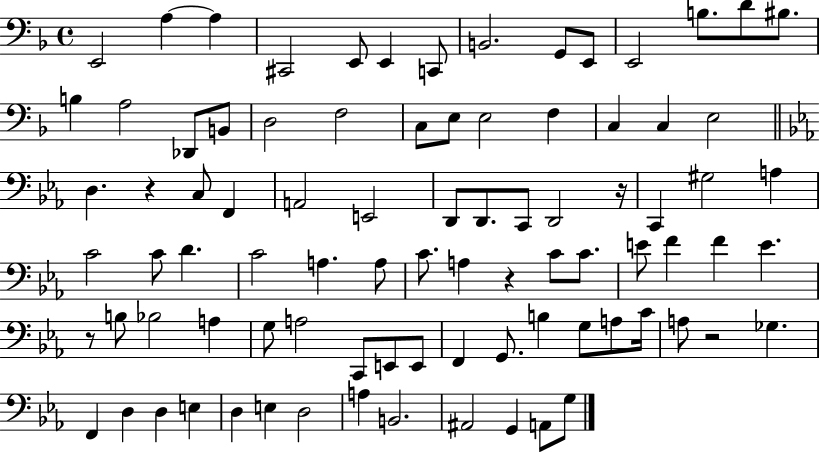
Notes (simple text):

E2/h A3/q A3/q C#2/h E2/e E2/q C2/e B2/h. G2/e E2/e E2/h B3/e. D4/e B#3/e. B3/q A3/h Db2/e B2/e D3/h F3/h C3/e E3/e E3/h F3/q C3/q C3/q E3/h D3/q. R/q C3/e F2/q A2/h E2/h D2/e D2/e. C2/e D2/h R/s C2/q G#3/h A3/q C4/h C4/e D4/q. C4/h A3/q. A3/e C4/e. A3/q R/q C4/e C4/e. E4/e F4/q F4/q E4/q. R/e B3/e Bb3/h A3/q G3/e A3/h C2/e E2/e E2/e F2/q G2/e. B3/q G3/e A3/e C4/s A3/e R/h Gb3/q. F2/q D3/q D3/q E3/q D3/q E3/q D3/h A3/q B2/h. A#2/h G2/q A2/e G3/e